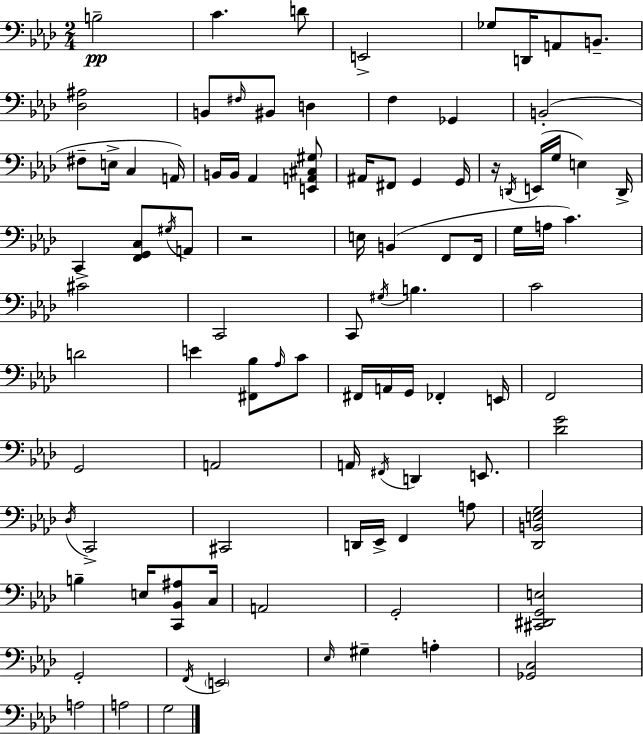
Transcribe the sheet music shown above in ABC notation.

X:1
T:
M:2/4
L:1/8
K:Fm clef=bass
!pp!!tenuto!=B,4 | C3 =D | !accent!=E,,4 | _G, =D,,/2 =A,, !tenuto!=B,,3/2 |
[D,^A,]4 | =B,, {^F,/2} ^B,, =D,2 | F,2 _G,,2 | (.=B,,4 |
!tenuto!^F, !accent!=E,/2 C,2 =A,,/2) | =B,,/2 =B,,/2 A,,2 [=E,,=A,,^C,^G,] | ^A,,/2 ^F,, G,,2 G,,/2 | z/2 {/=D,,/2} (=E,,/2 G,/2 =E,2) !accent!=D,,/2 |
C,,2 [F,,G,,C,] {/^G,/2} =A,, | z4 | =E,/2 (=B,,2 F,, F,,/2 | G,/2 =A,/2 C3) |
!accent!^C4 | C,,4 | C,, {/^G,/2} =B,3 | C4 |
=D4 | =E2 [^F,,B,] {A,/2} C | ^F,,/2 =A,,/2 G,,/2 ._F,,2 =E,,/2 | F,,4 |
G,,4 | =A,,4 | =A,,/2 {/^F,,/2} =D,,2 =E,,3/2 | [DG]4 |
{/D,/2} !accent!C,,4 | ^C,,4 | =D,,/2 !accent!E,,/2 F,,2 =A, | [D,,=B,,=E,G,]4 |
!tenuto!=B,2 =E,/2 [C,,_B,,^A,] C,/2 | =A,,4 | .G,,4 | [^C,,^D,,G,,=E,]4 |
.G,,4 | {/F,,/2} =E,,4 | {E,/2} !tenuto!^G,2 .=A,2 | [_G,,C,]4 |
=A,4 | =A,4 | G,4 |]